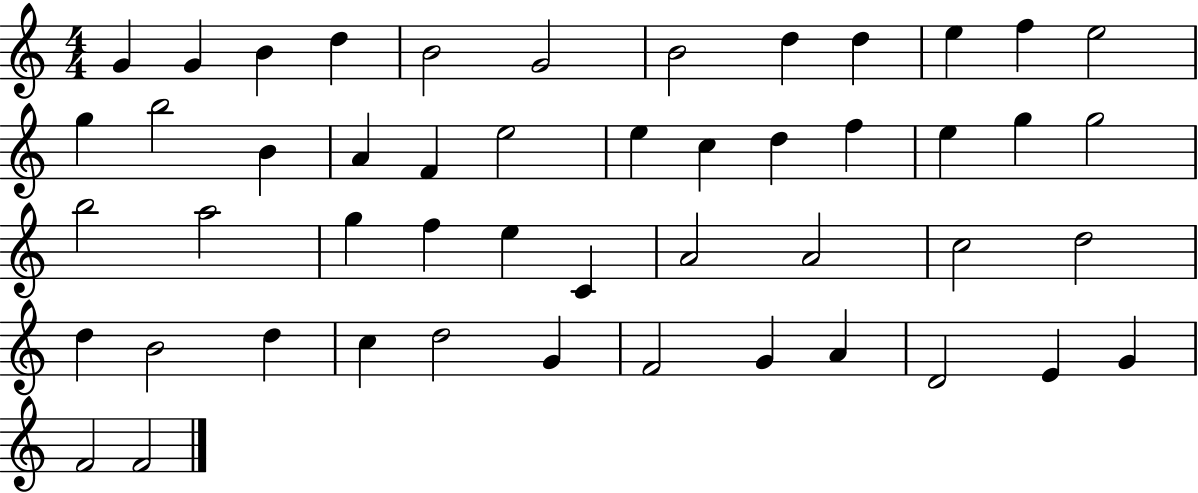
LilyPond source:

{
  \clef treble
  \numericTimeSignature
  \time 4/4
  \key c \major
  g'4 g'4 b'4 d''4 | b'2 g'2 | b'2 d''4 d''4 | e''4 f''4 e''2 | \break g''4 b''2 b'4 | a'4 f'4 e''2 | e''4 c''4 d''4 f''4 | e''4 g''4 g''2 | \break b''2 a''2 | g''4 f''4 e''4 c'4 | a'2 a'2 | c''2 d''2 | \break d''4 b'2 d''4 | c''4 d''2 g'4 | f'2 g'4 a'4 | d'2 e'4 g'4 | \break f'2 f'2 | \bar "|."
}